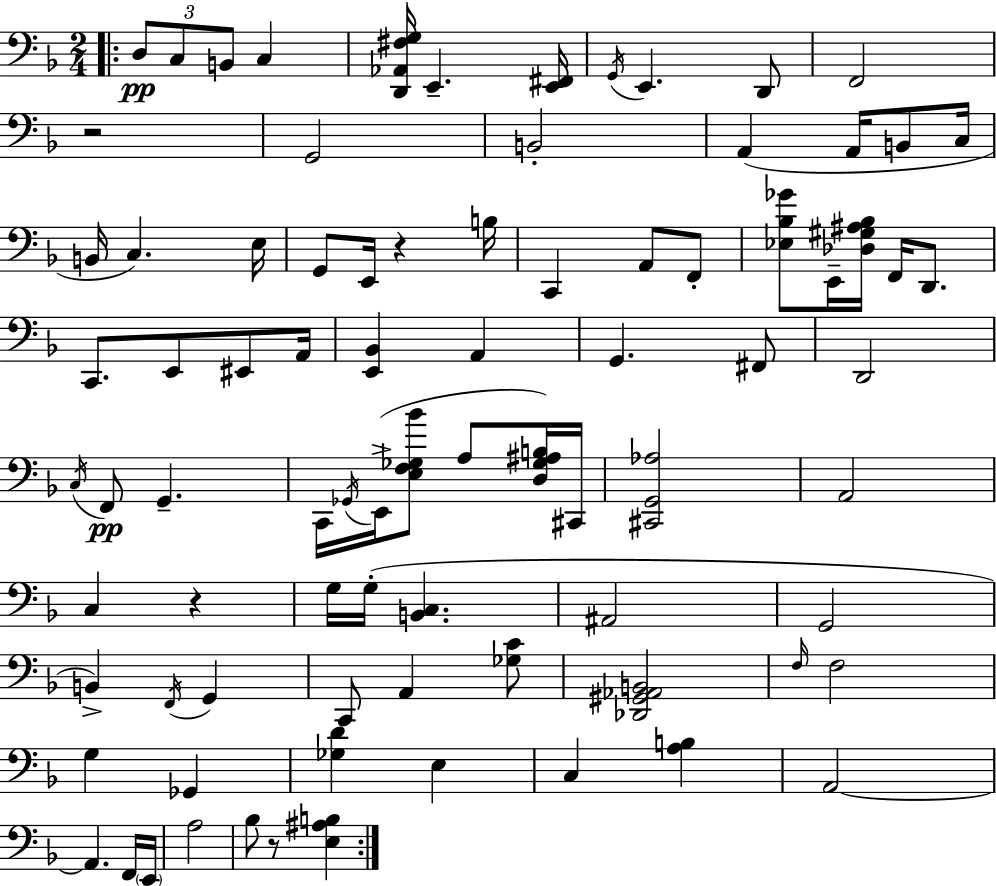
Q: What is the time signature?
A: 2/4